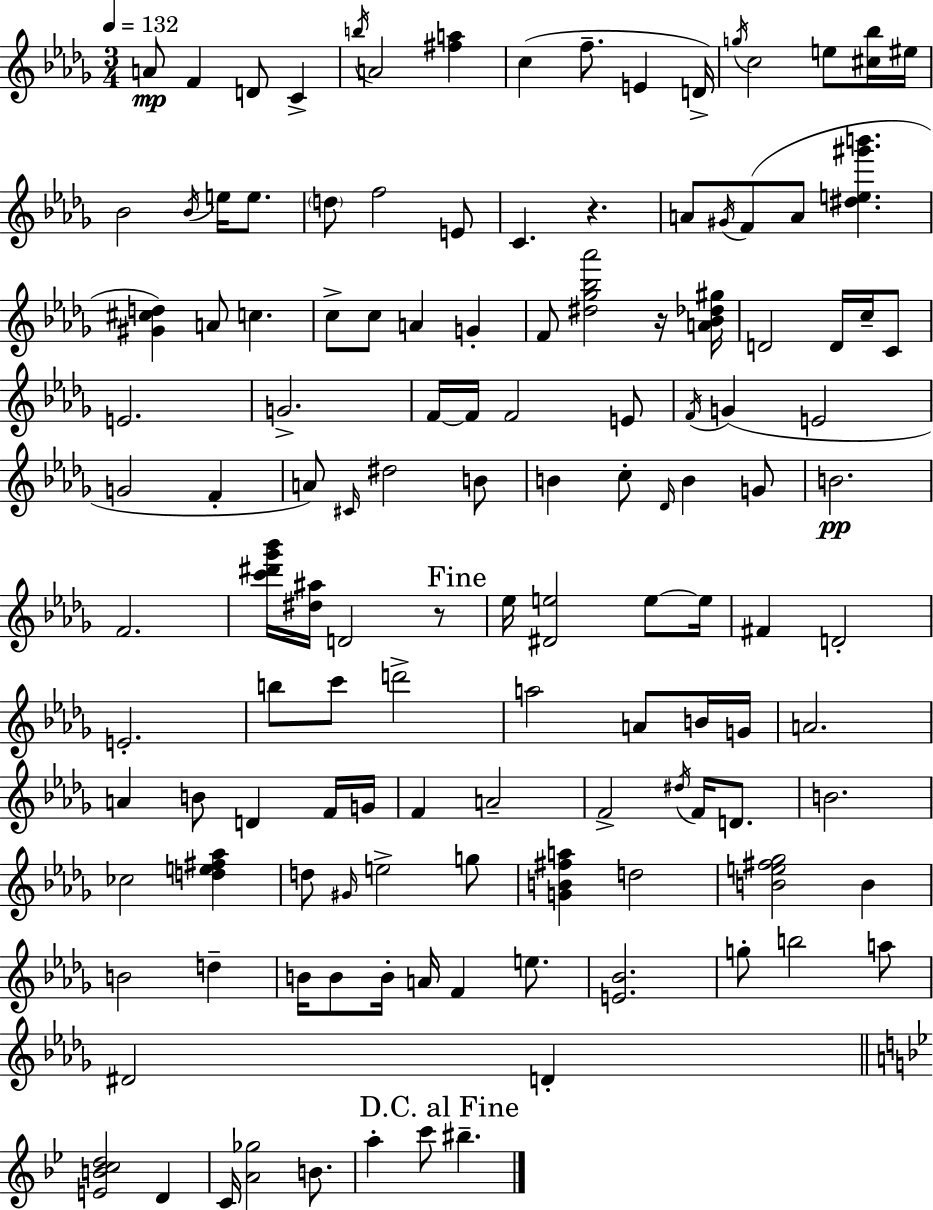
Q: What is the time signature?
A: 3/4